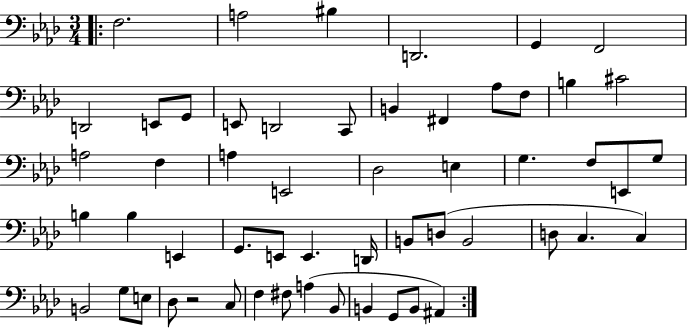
F3/h. A3/h B#3/q D2/h. G2/q F2/h D2/h E2/e G2/e E2/e D2/h C2/e B2/q F#2/q Ab3/e F3/e B3/q C#4/h A3/h F3/q A3/q E2/h Db3/h E3/q G3/q. F3/e E2/e G3/e B3/q B3/q E2/q G2/e. E2/e E2/q. D2/s B2/e D3/e B2/h D3/e C3/q. C3/q B2/h G3/e E3/e Db3/e R/h C3/e F3/q F#3/e A3/q Bb2/e B2/q G2/e B2/e A#2/q